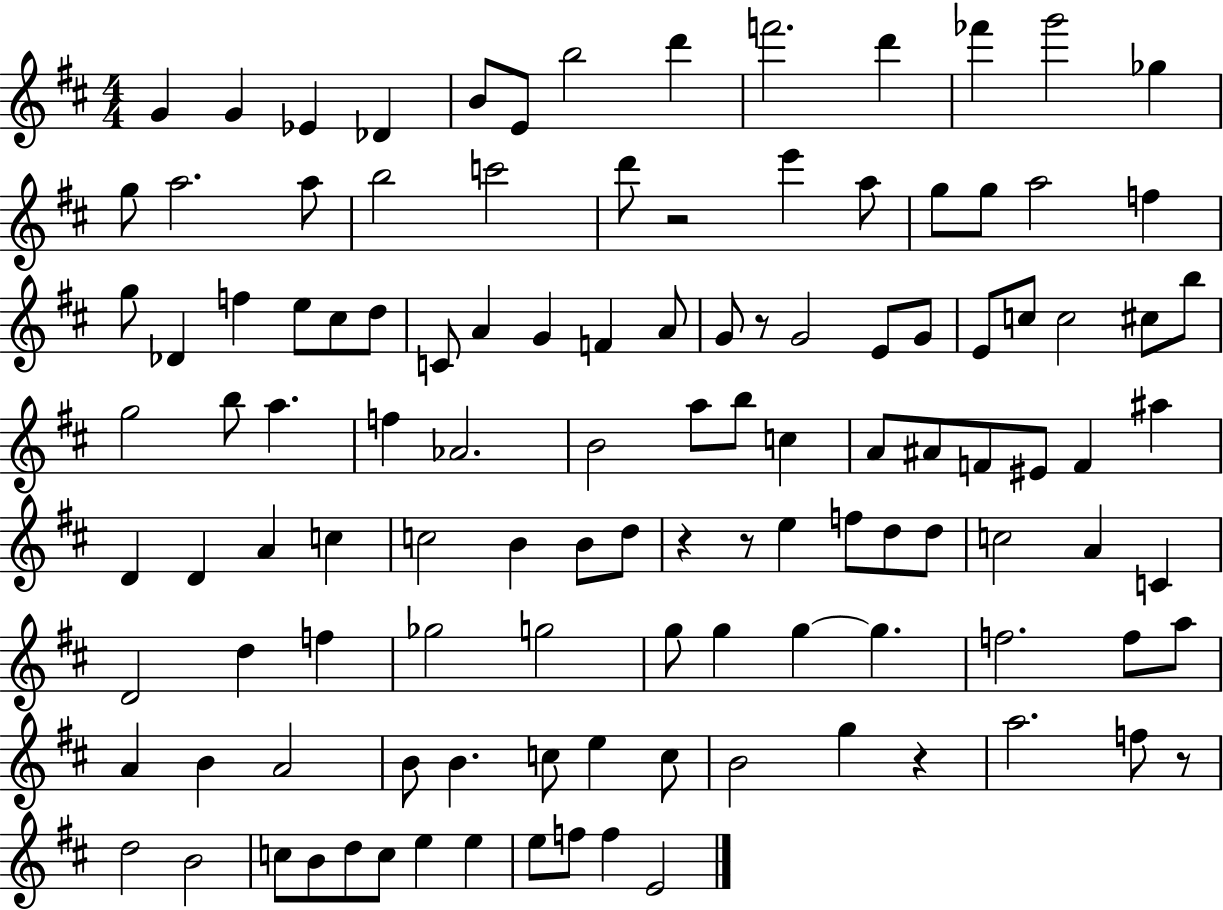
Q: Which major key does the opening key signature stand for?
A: D major